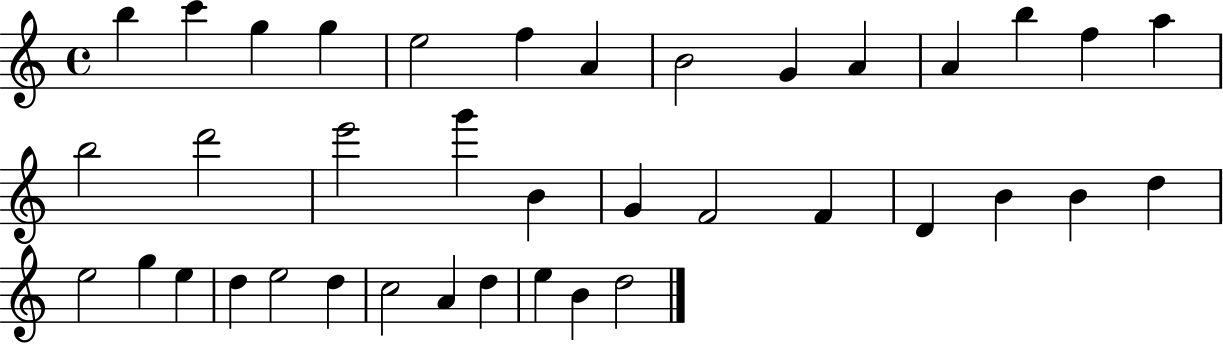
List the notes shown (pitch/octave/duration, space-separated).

B5/q C6/q G5/q G5/q E5/h F5/q A4/q B4/h G4/q A4/q A4/q B5/q F5/q A5/q B5/h D6/h E6/h G6/q B4/q G4/q F4/h F4/q D4/q B4/q B4/q D5/q E5/h G5/q E5/q D5/q E5/h D5/q C5/h A4/q D5/q E5/q B4/q D5/h